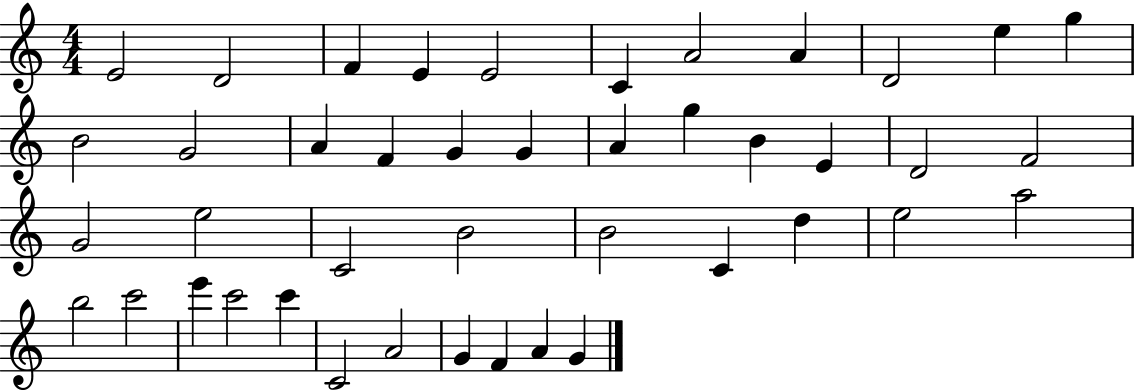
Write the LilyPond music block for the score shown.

{
  \clef treble
  \numericTimeSignature
  \time 4/4
  \key c \major
  e'2 d'2 | f'4 e'4 e'2 | c'4 a'2 a'4 | d'2 e''4 g''4 | \break b'2 g'2 | a'4 f'4 g'4 g'4 | a'4 g''4 b'4 e'4 | d'2 f'2 | \break g'2 e''2 | c'2 b'2 | b'2 c'4 d''4 | e''2 a''2 | \break b''2 c'''2 | e'''4 c'''2 c'''4 | c'2 a'2 | g'4 f'4 a'4 g'4 | \break \bar "|."
}